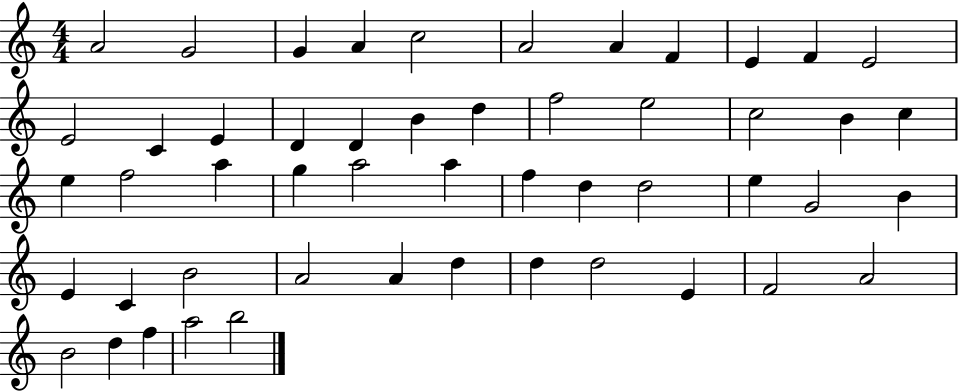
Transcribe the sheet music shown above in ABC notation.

X:1
T:
M:4/4
L:1/8
K:C
A4 G4 | G2 A2 c4 | A4 A2 F2 | E2 F2 E4 |
E4 C2 E2 | D2 D2 B2 d2 | f4 e4 | c4 B2 c2 |
e2 f4 a2 | g2 a4 a2 | f2 d2 d4 | e2 G4 B2 |
E2 C2 B4 | A4 A2 d2 | d2 d4 E2 | F4 A4 |
B4 d2 f2 | a4 b4 |]